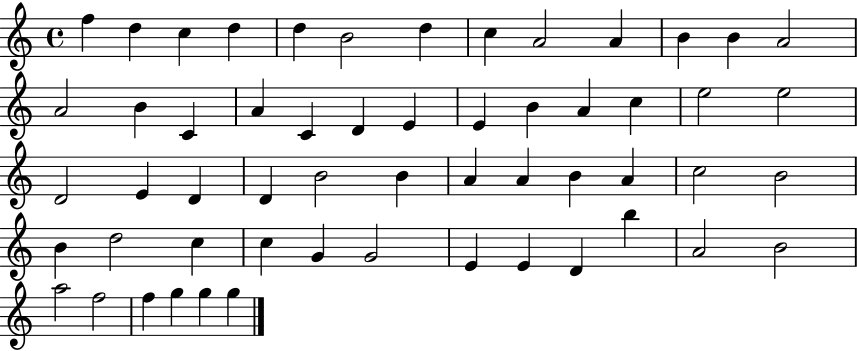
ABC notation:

X:1
T:
M:C
L:1/8
K:C
f2 d2 c2 d2 | d2 B4 d2 | c2 A4 A2 | B2 B2 A4 |
A4 B2 C2 | A2 C2 D2 E2 | E2 B2 A2 c2 | e4 e4 |
D4 E2 D2 | D2 B4 B2 | A2 A2 B2 A2 | c4 B4 |
B2 d4 c2 | c2 G2 G4 | E2 E2 D2 b2 | A4 B4 |
a4 f4 | f2 g2 g2 g2 |]